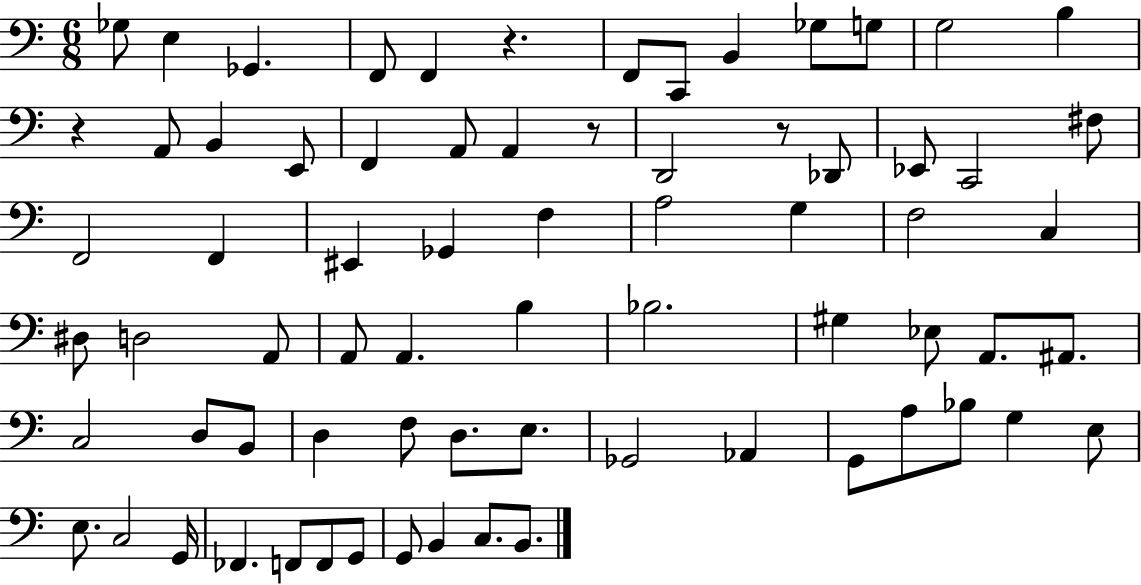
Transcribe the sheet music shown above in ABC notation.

X:1
T:
M:6/8
L:1/8
K:C clef=bass
_G, E,2 _G,,3 | F,, F,,2 z3 | F,, C,, B,,2 _G, =G, | G,4 B,2 |
z2 A,, B,,2 E,, | F,,2 A,, A,,2 z | D,,4 z _D,, | _E,, C,,4 ^F, |
F,,4 F,,2 | ^E,,2 _G,,2 F,2 | A,4 G,2 | F,4 C,2 |
^D, =D,4 A,, | A,, A,,3 B,2 | _B,6 | ^G,2 _E, A,,3/2 ^A,,3/2 |
C,4 D, B,, | D,2 F, D,3/2 E,3/2 | _G,,4 _A,,2 | G,, A, _B, G,2 E, |
E,3/2 C,4 G,,/2 | _F,,3 =F,, =F,, G,, | G,, B,,2 C,3/2 B,,3/2 |]